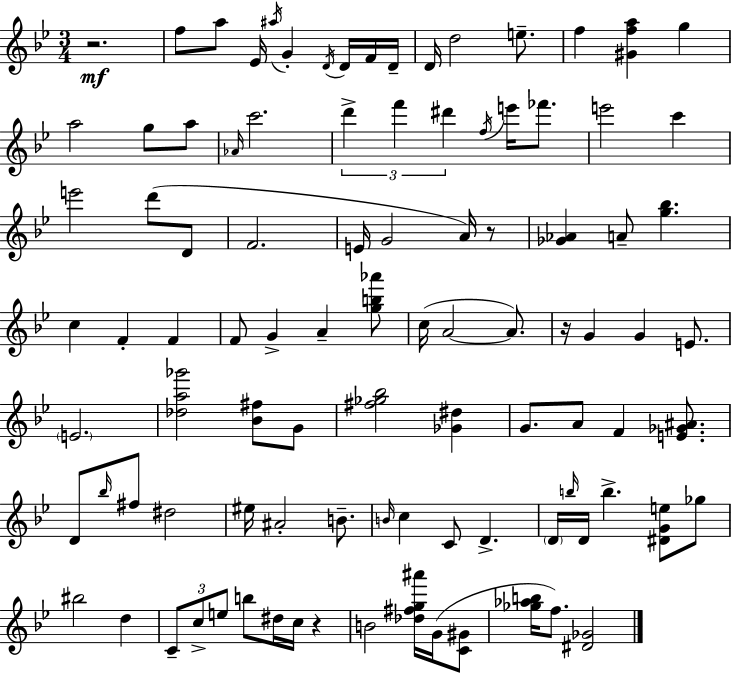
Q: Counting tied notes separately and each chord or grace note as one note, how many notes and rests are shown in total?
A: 97